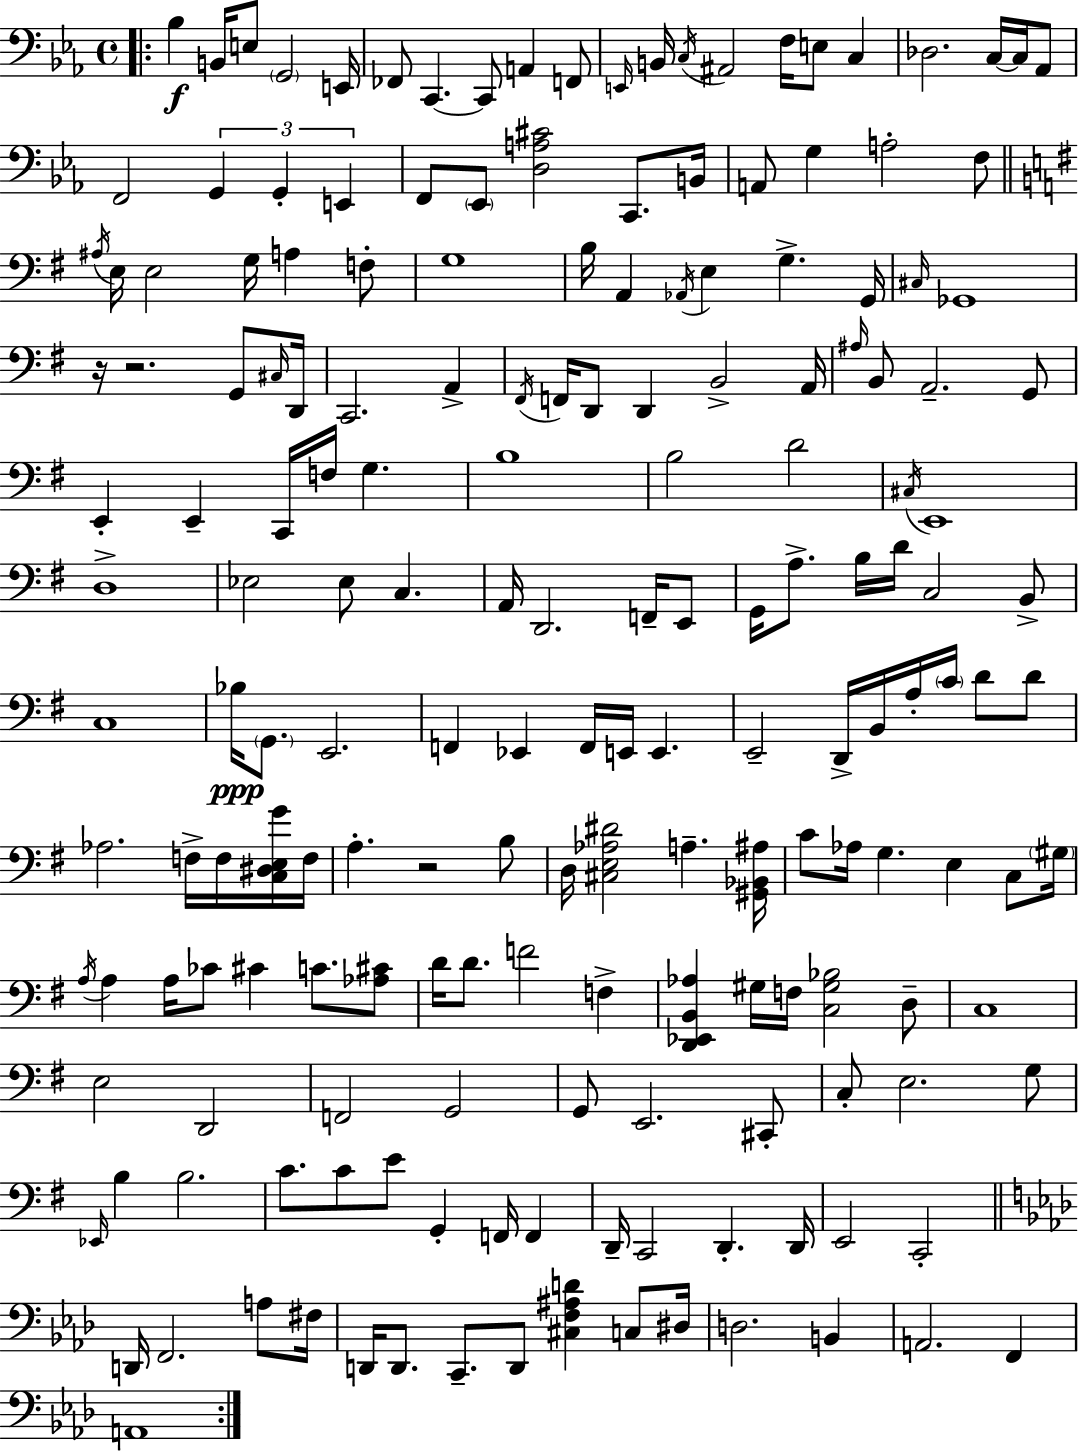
{
  \clef bass
  \time 4/4
  \defaultTimeSignature
  \key ees \major
  \repeat volta 2 { \bar ".|:" bes4\f b,16 e8 \parenthesize g,2 e,16 | fes,8 c,4.~ c,8 a,4 f,8 | \grace { e,16 } b,16 \acciaccatura { c16 } ais,2 f16 e8 c4 | des2. c16~ c16 aes,8 | \break f,2 \tuplet 3/2 { g,4 g,4-. e,4 } | f,8 \parenthesize ees,8 <d a cis'>2 c,8. b,16 | a,8 g4 a2-. f8 | \bar "||" \break \key g \major \acciaccatura { ais16 } e16 e2 g16 a4 f8-. | g1 | b16 a,4 \acciaccatura { aes,16 } e4 g4.-> g,16 | \grace { cis16 } ges,1 | \break r16 r2. g,8 \grace { cis16 } d,16 | c,2. a,4-> | \acciaccatura { fis,16 } f,16 d,8 d,4 b,2-> a,16 | \grace { ais16 } b,8 a,2.-- g,8 | \break e,4-. e,4-- c,16 f16 g4. | b1 | b2 d'2 | \acciaccatura { cis16 } e,1 | \break d1-> | ees2 ees8 c4. | a,16 d,2. f,16-- e,8 | g,16 a8.-> b16 d'16 c2 b,8-> | \break c1 | bes16\ppp \parenthesize g,8. e,2. | f,4 ees,4 f,16 e,16 e,4. | e,2-- d,16-> b,16 a16-. \parenthesize c'16 d'8 d'8 | \break aes2. f16-> f16 <c dis e g'>16 f16 | a4.-. r2 b8 | d16 <cis e aes dis'>2 a4.-- <gis, bes, ais>16 | c'8 aes16 g4. e4 c8 \parenthesize gis16 | \break \acciaccatura { a16 } a4 a16 ces'8 cis'4 c'8. <aes cis'>8 | d'16 d'8. f'2 f4-> | <d, ees, b, aes>4 gis16 f16 <c gis bes>2 d8-- | c1 | \break e2 d,2 | f,2 g,2 | g,8 e,2. cis,8-. | c8-. e2. g8 | \break \grace { ees,16 } b4 b2. | c'8. c'8 e'8 g,4-. f,16 f,4 | d,16-- c,2 d,4.-. d,16 | e,2 c,2-. | \break \bar "||" \break \key aes \major d,16 f,2. a8 fis16 | d,16 d,8. c,8.-- d,8 <cis f ais d'>4 c8 dis16 | d2. b,4 | a,2. f,4 | \break a,1 | }
}